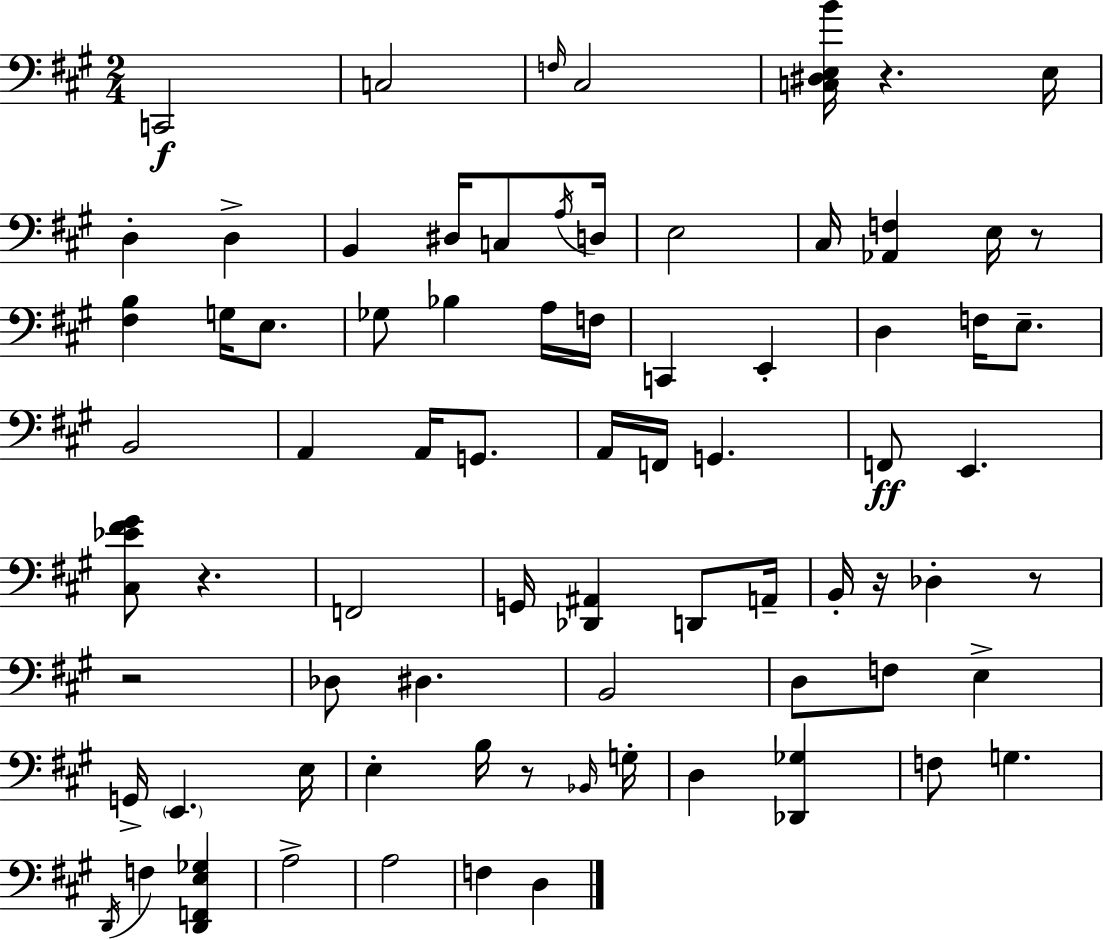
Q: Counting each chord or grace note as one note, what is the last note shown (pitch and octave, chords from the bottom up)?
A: D3